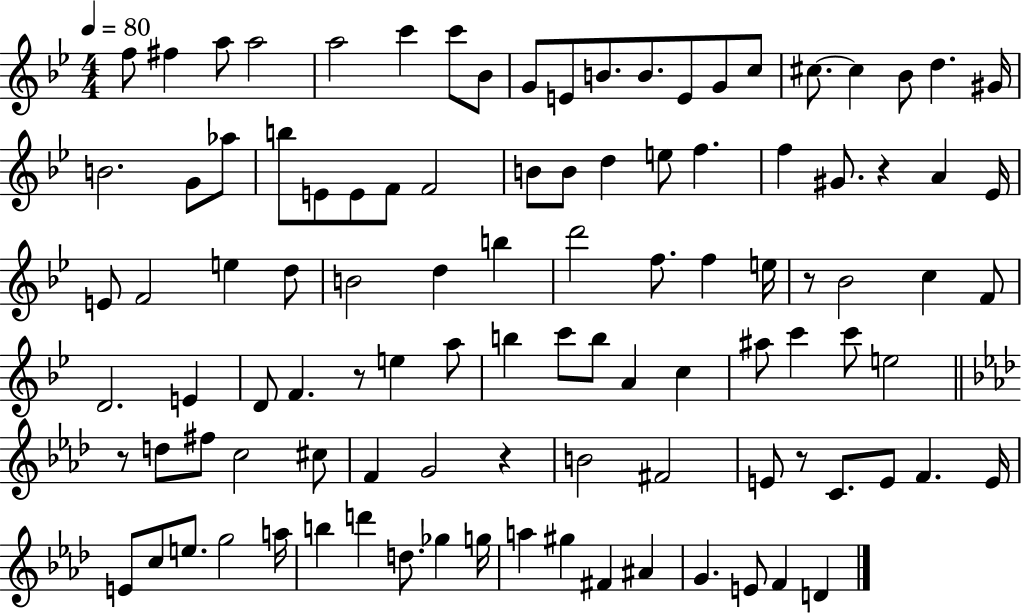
F5/e F#5/q A5/e A5/h A5/h C6/q C6/e Bb4/e G4/e E4/e B4/e. B4/e. E4/e G4/e C5/e C#5/e. C#5/q Bb4/e D5/q. G#4/s B4/h. G4/e Ab5/e B5/e E4/e E4/e F4/e F4/h B4/e B4/e D5/q E5/e F5/q. F5/q G#4/e. R/q A4/q Eb4/s E4/e F4/h E5/q D5/e B4/h D5/q B5/q D6/h F5/e. F5/q E5/s R/e Bb4/h C5/q F4/e D4/h. E4/q D4/e F4/q. R/e E5/q A5/e B5/q C6/e B5/e A4/q C5/q A#5/e C6/q C6/e E5/h R/e D5/e F#5/e C5/h C#5/e F4/q G4/h R/q B4/h F#4/h E4/e R/e C4/e. E4/e F4/q. E4/s E4/e C5/e E5/e. G5/h A5/s B5/q D6/q D5/e. Gb5/q G5/s A5/q G#5/q F#4/q A#4/q G4/q. E4/e F4/q D4/q